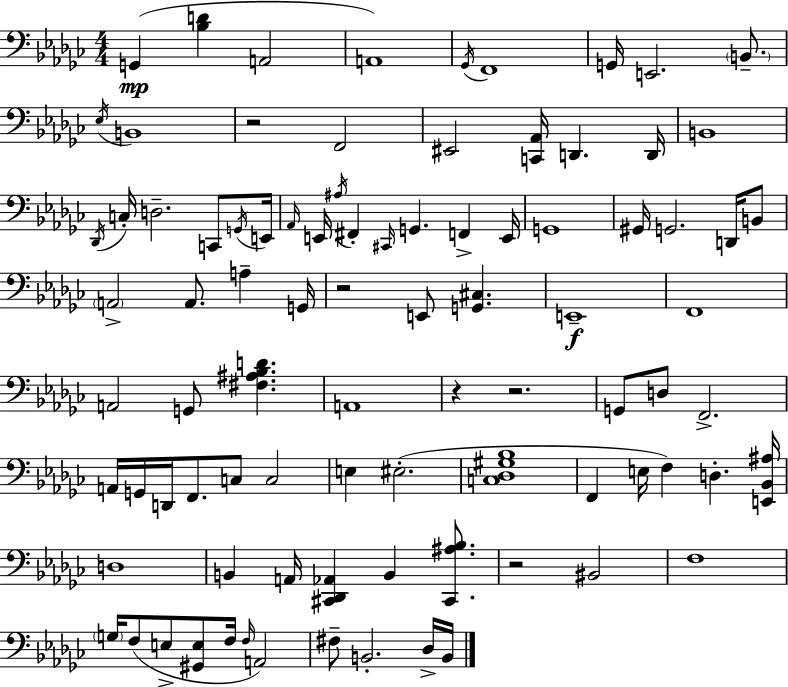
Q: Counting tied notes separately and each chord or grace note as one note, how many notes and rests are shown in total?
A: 89